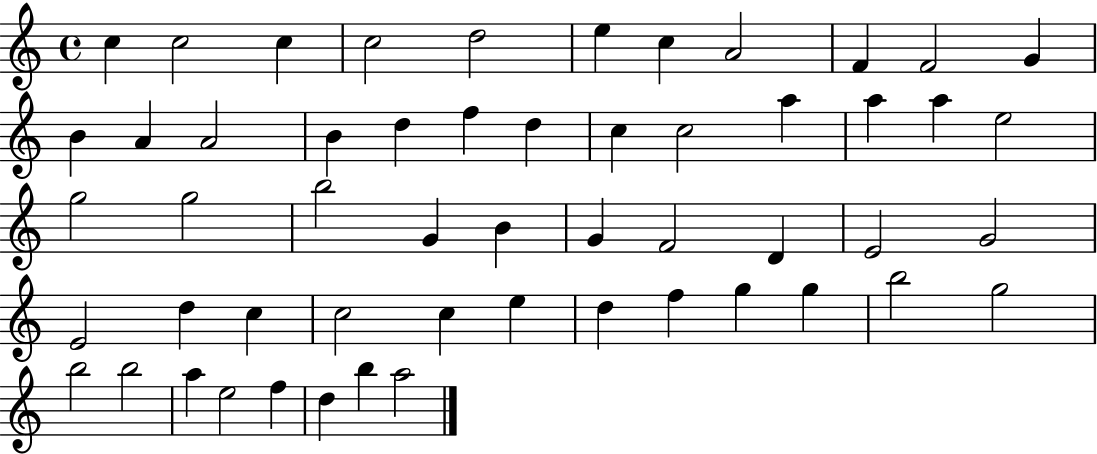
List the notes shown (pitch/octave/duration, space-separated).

C5/q C5/h C5/q C5/h D5/h E5/q C5/q A4/h F4/q F4/h G4/q B4/q A4/q A4/h B4/q D5/q F5/q D5/q C5/q C5/h A5/q A5/q A5/q E5/h G5/h G5/h B5/h G4/q B4/q G4/q F4/h D4/q E4/h G4/h E4/h D5/q C5/q C5/h C5/q E5/q D5/q F5/q G5/q G5/q B5/h G5/h B5/h B5/h A5/q E5/h F5/q D5/q B5/q A5/h